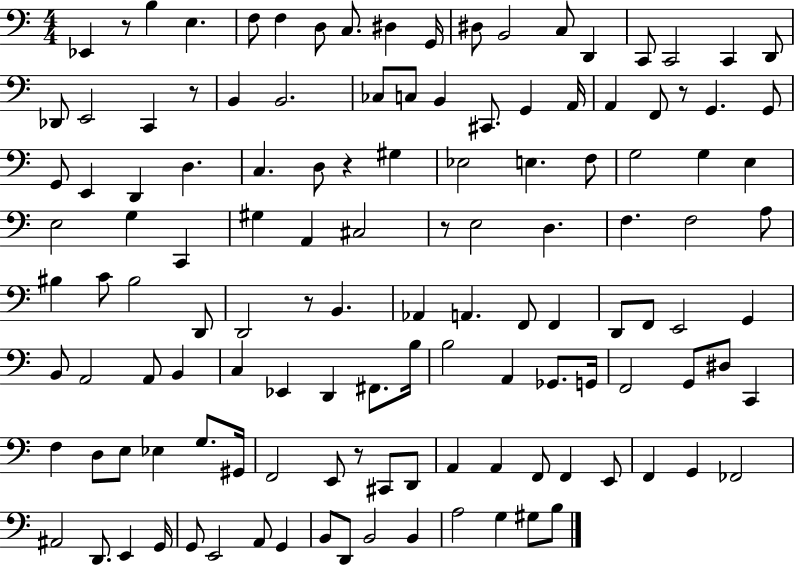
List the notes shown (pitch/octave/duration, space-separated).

Eb2/q R/e B3/q E3/q. F3/e F3/q D3/e C3/e. D#3/q G2/s D#3/e B2/h C3/e D2/q C2/e C2/h C2/q D2/e Db2/e E2/h C2/q R/e B2/q B2/h. Cb3/e C3/e B2/q C#2/e. G2/q A2/s A2/q F2/e R/e G2/q. G2/e G2/e E2/q D2/q D3/q. C3/q. D3/e R/q G#3/q Eb3/h E3/q. F3/e G3/h G3/q E3/q E3/h G3/q C2/q G#3/q A2/q C#3/h R/e E3/h D3/q. F3/q. F3/h A3/e B#3/q C4/e B#3/h D2/e D2/h R/e B2/q. Ab2/q A2/q. F2/e F2/q D2/e F2/e E2/h G2/q B2/e A2/h A2/e B2/q C3/q Eb2/q D2/q F#2/e. B3/s B3/h A2/q Gb2/e. G2/s F2/h G2/e D#3/e C2/q F3/q D3/e E3/e Eb3/q G3/e. G#2/s F2/h E2/e R/e C#2/e D2/e A2/q A2/q F2/e F2/q E2/e F2/q G2/q Fb2/h A#2/h D2/e. E2/q G2/s G2/e E2/h A2/e G2/q B2/e D2/e B2/h B2/q A3/h G3/q G#3/e B3/e